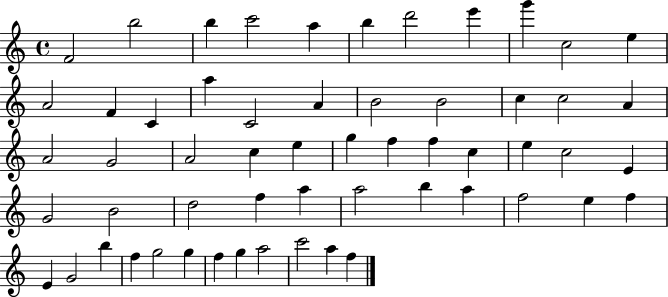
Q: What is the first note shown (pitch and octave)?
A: F4